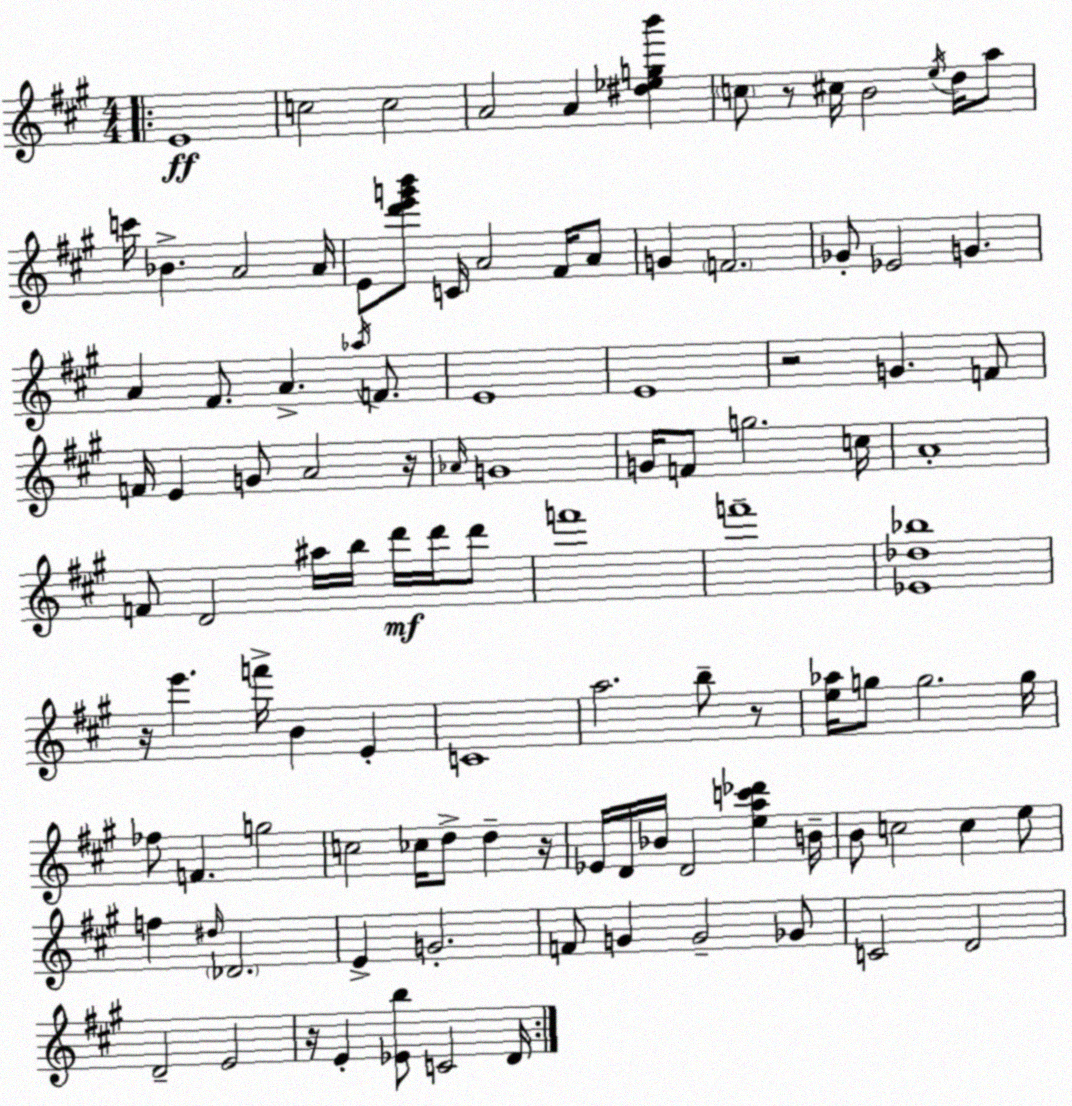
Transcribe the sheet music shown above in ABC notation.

X:1
T:
M:4/4
L:1/8
K:A
|: !ff!E8 | =c4 =c4 | A4 A2 [^d_e=gb']2 | =c z ^c/2 B4 {/e/2} d/2 a |
=c'/2 !accent!_B3 A4 A/2 | E [d'e'=g'b'] =C/2 A4 F/2 A | =G2 =F6 | ._G _E4 =G3 |
A2 F3/2 !accent!A3 {/_a/2} =F3/2 | E8 | E8 | z4 =G3 =F |
=F/2 E2 =G A4 z/2 | {_A/2} =G8 | =G/2 =F =g6 =c/2 | .A8 |
=F D4 ^a/2 b/2 !mf!d'/2 d'/2 d' | =f'8 | !tenuto!=f'8 | [_E_d_b]8 |
z/2 e'3 !accent!=f'/2 B2 .E2 | =C8 | a6 !tenuto!b z | [e_a]/2 =g =g6 =g/2 |
_f =F3 =g4 | =c4 _c/2 !accent!d !tenuto!d2 z/2 | _E/2 D/2 _B/2 D4 [=ea=c'_d']2 !tenuto!=B/2 | B =c4 =c2 e |
=f2 {^d/2} _D6 | !accent!E2 .=G6 | =F =G2 !tenuto!=G4 _G | =C4 D4 |
!tenuto!D4 E4 | z/2 .E2 [_Eb] =C4 D/2 :|